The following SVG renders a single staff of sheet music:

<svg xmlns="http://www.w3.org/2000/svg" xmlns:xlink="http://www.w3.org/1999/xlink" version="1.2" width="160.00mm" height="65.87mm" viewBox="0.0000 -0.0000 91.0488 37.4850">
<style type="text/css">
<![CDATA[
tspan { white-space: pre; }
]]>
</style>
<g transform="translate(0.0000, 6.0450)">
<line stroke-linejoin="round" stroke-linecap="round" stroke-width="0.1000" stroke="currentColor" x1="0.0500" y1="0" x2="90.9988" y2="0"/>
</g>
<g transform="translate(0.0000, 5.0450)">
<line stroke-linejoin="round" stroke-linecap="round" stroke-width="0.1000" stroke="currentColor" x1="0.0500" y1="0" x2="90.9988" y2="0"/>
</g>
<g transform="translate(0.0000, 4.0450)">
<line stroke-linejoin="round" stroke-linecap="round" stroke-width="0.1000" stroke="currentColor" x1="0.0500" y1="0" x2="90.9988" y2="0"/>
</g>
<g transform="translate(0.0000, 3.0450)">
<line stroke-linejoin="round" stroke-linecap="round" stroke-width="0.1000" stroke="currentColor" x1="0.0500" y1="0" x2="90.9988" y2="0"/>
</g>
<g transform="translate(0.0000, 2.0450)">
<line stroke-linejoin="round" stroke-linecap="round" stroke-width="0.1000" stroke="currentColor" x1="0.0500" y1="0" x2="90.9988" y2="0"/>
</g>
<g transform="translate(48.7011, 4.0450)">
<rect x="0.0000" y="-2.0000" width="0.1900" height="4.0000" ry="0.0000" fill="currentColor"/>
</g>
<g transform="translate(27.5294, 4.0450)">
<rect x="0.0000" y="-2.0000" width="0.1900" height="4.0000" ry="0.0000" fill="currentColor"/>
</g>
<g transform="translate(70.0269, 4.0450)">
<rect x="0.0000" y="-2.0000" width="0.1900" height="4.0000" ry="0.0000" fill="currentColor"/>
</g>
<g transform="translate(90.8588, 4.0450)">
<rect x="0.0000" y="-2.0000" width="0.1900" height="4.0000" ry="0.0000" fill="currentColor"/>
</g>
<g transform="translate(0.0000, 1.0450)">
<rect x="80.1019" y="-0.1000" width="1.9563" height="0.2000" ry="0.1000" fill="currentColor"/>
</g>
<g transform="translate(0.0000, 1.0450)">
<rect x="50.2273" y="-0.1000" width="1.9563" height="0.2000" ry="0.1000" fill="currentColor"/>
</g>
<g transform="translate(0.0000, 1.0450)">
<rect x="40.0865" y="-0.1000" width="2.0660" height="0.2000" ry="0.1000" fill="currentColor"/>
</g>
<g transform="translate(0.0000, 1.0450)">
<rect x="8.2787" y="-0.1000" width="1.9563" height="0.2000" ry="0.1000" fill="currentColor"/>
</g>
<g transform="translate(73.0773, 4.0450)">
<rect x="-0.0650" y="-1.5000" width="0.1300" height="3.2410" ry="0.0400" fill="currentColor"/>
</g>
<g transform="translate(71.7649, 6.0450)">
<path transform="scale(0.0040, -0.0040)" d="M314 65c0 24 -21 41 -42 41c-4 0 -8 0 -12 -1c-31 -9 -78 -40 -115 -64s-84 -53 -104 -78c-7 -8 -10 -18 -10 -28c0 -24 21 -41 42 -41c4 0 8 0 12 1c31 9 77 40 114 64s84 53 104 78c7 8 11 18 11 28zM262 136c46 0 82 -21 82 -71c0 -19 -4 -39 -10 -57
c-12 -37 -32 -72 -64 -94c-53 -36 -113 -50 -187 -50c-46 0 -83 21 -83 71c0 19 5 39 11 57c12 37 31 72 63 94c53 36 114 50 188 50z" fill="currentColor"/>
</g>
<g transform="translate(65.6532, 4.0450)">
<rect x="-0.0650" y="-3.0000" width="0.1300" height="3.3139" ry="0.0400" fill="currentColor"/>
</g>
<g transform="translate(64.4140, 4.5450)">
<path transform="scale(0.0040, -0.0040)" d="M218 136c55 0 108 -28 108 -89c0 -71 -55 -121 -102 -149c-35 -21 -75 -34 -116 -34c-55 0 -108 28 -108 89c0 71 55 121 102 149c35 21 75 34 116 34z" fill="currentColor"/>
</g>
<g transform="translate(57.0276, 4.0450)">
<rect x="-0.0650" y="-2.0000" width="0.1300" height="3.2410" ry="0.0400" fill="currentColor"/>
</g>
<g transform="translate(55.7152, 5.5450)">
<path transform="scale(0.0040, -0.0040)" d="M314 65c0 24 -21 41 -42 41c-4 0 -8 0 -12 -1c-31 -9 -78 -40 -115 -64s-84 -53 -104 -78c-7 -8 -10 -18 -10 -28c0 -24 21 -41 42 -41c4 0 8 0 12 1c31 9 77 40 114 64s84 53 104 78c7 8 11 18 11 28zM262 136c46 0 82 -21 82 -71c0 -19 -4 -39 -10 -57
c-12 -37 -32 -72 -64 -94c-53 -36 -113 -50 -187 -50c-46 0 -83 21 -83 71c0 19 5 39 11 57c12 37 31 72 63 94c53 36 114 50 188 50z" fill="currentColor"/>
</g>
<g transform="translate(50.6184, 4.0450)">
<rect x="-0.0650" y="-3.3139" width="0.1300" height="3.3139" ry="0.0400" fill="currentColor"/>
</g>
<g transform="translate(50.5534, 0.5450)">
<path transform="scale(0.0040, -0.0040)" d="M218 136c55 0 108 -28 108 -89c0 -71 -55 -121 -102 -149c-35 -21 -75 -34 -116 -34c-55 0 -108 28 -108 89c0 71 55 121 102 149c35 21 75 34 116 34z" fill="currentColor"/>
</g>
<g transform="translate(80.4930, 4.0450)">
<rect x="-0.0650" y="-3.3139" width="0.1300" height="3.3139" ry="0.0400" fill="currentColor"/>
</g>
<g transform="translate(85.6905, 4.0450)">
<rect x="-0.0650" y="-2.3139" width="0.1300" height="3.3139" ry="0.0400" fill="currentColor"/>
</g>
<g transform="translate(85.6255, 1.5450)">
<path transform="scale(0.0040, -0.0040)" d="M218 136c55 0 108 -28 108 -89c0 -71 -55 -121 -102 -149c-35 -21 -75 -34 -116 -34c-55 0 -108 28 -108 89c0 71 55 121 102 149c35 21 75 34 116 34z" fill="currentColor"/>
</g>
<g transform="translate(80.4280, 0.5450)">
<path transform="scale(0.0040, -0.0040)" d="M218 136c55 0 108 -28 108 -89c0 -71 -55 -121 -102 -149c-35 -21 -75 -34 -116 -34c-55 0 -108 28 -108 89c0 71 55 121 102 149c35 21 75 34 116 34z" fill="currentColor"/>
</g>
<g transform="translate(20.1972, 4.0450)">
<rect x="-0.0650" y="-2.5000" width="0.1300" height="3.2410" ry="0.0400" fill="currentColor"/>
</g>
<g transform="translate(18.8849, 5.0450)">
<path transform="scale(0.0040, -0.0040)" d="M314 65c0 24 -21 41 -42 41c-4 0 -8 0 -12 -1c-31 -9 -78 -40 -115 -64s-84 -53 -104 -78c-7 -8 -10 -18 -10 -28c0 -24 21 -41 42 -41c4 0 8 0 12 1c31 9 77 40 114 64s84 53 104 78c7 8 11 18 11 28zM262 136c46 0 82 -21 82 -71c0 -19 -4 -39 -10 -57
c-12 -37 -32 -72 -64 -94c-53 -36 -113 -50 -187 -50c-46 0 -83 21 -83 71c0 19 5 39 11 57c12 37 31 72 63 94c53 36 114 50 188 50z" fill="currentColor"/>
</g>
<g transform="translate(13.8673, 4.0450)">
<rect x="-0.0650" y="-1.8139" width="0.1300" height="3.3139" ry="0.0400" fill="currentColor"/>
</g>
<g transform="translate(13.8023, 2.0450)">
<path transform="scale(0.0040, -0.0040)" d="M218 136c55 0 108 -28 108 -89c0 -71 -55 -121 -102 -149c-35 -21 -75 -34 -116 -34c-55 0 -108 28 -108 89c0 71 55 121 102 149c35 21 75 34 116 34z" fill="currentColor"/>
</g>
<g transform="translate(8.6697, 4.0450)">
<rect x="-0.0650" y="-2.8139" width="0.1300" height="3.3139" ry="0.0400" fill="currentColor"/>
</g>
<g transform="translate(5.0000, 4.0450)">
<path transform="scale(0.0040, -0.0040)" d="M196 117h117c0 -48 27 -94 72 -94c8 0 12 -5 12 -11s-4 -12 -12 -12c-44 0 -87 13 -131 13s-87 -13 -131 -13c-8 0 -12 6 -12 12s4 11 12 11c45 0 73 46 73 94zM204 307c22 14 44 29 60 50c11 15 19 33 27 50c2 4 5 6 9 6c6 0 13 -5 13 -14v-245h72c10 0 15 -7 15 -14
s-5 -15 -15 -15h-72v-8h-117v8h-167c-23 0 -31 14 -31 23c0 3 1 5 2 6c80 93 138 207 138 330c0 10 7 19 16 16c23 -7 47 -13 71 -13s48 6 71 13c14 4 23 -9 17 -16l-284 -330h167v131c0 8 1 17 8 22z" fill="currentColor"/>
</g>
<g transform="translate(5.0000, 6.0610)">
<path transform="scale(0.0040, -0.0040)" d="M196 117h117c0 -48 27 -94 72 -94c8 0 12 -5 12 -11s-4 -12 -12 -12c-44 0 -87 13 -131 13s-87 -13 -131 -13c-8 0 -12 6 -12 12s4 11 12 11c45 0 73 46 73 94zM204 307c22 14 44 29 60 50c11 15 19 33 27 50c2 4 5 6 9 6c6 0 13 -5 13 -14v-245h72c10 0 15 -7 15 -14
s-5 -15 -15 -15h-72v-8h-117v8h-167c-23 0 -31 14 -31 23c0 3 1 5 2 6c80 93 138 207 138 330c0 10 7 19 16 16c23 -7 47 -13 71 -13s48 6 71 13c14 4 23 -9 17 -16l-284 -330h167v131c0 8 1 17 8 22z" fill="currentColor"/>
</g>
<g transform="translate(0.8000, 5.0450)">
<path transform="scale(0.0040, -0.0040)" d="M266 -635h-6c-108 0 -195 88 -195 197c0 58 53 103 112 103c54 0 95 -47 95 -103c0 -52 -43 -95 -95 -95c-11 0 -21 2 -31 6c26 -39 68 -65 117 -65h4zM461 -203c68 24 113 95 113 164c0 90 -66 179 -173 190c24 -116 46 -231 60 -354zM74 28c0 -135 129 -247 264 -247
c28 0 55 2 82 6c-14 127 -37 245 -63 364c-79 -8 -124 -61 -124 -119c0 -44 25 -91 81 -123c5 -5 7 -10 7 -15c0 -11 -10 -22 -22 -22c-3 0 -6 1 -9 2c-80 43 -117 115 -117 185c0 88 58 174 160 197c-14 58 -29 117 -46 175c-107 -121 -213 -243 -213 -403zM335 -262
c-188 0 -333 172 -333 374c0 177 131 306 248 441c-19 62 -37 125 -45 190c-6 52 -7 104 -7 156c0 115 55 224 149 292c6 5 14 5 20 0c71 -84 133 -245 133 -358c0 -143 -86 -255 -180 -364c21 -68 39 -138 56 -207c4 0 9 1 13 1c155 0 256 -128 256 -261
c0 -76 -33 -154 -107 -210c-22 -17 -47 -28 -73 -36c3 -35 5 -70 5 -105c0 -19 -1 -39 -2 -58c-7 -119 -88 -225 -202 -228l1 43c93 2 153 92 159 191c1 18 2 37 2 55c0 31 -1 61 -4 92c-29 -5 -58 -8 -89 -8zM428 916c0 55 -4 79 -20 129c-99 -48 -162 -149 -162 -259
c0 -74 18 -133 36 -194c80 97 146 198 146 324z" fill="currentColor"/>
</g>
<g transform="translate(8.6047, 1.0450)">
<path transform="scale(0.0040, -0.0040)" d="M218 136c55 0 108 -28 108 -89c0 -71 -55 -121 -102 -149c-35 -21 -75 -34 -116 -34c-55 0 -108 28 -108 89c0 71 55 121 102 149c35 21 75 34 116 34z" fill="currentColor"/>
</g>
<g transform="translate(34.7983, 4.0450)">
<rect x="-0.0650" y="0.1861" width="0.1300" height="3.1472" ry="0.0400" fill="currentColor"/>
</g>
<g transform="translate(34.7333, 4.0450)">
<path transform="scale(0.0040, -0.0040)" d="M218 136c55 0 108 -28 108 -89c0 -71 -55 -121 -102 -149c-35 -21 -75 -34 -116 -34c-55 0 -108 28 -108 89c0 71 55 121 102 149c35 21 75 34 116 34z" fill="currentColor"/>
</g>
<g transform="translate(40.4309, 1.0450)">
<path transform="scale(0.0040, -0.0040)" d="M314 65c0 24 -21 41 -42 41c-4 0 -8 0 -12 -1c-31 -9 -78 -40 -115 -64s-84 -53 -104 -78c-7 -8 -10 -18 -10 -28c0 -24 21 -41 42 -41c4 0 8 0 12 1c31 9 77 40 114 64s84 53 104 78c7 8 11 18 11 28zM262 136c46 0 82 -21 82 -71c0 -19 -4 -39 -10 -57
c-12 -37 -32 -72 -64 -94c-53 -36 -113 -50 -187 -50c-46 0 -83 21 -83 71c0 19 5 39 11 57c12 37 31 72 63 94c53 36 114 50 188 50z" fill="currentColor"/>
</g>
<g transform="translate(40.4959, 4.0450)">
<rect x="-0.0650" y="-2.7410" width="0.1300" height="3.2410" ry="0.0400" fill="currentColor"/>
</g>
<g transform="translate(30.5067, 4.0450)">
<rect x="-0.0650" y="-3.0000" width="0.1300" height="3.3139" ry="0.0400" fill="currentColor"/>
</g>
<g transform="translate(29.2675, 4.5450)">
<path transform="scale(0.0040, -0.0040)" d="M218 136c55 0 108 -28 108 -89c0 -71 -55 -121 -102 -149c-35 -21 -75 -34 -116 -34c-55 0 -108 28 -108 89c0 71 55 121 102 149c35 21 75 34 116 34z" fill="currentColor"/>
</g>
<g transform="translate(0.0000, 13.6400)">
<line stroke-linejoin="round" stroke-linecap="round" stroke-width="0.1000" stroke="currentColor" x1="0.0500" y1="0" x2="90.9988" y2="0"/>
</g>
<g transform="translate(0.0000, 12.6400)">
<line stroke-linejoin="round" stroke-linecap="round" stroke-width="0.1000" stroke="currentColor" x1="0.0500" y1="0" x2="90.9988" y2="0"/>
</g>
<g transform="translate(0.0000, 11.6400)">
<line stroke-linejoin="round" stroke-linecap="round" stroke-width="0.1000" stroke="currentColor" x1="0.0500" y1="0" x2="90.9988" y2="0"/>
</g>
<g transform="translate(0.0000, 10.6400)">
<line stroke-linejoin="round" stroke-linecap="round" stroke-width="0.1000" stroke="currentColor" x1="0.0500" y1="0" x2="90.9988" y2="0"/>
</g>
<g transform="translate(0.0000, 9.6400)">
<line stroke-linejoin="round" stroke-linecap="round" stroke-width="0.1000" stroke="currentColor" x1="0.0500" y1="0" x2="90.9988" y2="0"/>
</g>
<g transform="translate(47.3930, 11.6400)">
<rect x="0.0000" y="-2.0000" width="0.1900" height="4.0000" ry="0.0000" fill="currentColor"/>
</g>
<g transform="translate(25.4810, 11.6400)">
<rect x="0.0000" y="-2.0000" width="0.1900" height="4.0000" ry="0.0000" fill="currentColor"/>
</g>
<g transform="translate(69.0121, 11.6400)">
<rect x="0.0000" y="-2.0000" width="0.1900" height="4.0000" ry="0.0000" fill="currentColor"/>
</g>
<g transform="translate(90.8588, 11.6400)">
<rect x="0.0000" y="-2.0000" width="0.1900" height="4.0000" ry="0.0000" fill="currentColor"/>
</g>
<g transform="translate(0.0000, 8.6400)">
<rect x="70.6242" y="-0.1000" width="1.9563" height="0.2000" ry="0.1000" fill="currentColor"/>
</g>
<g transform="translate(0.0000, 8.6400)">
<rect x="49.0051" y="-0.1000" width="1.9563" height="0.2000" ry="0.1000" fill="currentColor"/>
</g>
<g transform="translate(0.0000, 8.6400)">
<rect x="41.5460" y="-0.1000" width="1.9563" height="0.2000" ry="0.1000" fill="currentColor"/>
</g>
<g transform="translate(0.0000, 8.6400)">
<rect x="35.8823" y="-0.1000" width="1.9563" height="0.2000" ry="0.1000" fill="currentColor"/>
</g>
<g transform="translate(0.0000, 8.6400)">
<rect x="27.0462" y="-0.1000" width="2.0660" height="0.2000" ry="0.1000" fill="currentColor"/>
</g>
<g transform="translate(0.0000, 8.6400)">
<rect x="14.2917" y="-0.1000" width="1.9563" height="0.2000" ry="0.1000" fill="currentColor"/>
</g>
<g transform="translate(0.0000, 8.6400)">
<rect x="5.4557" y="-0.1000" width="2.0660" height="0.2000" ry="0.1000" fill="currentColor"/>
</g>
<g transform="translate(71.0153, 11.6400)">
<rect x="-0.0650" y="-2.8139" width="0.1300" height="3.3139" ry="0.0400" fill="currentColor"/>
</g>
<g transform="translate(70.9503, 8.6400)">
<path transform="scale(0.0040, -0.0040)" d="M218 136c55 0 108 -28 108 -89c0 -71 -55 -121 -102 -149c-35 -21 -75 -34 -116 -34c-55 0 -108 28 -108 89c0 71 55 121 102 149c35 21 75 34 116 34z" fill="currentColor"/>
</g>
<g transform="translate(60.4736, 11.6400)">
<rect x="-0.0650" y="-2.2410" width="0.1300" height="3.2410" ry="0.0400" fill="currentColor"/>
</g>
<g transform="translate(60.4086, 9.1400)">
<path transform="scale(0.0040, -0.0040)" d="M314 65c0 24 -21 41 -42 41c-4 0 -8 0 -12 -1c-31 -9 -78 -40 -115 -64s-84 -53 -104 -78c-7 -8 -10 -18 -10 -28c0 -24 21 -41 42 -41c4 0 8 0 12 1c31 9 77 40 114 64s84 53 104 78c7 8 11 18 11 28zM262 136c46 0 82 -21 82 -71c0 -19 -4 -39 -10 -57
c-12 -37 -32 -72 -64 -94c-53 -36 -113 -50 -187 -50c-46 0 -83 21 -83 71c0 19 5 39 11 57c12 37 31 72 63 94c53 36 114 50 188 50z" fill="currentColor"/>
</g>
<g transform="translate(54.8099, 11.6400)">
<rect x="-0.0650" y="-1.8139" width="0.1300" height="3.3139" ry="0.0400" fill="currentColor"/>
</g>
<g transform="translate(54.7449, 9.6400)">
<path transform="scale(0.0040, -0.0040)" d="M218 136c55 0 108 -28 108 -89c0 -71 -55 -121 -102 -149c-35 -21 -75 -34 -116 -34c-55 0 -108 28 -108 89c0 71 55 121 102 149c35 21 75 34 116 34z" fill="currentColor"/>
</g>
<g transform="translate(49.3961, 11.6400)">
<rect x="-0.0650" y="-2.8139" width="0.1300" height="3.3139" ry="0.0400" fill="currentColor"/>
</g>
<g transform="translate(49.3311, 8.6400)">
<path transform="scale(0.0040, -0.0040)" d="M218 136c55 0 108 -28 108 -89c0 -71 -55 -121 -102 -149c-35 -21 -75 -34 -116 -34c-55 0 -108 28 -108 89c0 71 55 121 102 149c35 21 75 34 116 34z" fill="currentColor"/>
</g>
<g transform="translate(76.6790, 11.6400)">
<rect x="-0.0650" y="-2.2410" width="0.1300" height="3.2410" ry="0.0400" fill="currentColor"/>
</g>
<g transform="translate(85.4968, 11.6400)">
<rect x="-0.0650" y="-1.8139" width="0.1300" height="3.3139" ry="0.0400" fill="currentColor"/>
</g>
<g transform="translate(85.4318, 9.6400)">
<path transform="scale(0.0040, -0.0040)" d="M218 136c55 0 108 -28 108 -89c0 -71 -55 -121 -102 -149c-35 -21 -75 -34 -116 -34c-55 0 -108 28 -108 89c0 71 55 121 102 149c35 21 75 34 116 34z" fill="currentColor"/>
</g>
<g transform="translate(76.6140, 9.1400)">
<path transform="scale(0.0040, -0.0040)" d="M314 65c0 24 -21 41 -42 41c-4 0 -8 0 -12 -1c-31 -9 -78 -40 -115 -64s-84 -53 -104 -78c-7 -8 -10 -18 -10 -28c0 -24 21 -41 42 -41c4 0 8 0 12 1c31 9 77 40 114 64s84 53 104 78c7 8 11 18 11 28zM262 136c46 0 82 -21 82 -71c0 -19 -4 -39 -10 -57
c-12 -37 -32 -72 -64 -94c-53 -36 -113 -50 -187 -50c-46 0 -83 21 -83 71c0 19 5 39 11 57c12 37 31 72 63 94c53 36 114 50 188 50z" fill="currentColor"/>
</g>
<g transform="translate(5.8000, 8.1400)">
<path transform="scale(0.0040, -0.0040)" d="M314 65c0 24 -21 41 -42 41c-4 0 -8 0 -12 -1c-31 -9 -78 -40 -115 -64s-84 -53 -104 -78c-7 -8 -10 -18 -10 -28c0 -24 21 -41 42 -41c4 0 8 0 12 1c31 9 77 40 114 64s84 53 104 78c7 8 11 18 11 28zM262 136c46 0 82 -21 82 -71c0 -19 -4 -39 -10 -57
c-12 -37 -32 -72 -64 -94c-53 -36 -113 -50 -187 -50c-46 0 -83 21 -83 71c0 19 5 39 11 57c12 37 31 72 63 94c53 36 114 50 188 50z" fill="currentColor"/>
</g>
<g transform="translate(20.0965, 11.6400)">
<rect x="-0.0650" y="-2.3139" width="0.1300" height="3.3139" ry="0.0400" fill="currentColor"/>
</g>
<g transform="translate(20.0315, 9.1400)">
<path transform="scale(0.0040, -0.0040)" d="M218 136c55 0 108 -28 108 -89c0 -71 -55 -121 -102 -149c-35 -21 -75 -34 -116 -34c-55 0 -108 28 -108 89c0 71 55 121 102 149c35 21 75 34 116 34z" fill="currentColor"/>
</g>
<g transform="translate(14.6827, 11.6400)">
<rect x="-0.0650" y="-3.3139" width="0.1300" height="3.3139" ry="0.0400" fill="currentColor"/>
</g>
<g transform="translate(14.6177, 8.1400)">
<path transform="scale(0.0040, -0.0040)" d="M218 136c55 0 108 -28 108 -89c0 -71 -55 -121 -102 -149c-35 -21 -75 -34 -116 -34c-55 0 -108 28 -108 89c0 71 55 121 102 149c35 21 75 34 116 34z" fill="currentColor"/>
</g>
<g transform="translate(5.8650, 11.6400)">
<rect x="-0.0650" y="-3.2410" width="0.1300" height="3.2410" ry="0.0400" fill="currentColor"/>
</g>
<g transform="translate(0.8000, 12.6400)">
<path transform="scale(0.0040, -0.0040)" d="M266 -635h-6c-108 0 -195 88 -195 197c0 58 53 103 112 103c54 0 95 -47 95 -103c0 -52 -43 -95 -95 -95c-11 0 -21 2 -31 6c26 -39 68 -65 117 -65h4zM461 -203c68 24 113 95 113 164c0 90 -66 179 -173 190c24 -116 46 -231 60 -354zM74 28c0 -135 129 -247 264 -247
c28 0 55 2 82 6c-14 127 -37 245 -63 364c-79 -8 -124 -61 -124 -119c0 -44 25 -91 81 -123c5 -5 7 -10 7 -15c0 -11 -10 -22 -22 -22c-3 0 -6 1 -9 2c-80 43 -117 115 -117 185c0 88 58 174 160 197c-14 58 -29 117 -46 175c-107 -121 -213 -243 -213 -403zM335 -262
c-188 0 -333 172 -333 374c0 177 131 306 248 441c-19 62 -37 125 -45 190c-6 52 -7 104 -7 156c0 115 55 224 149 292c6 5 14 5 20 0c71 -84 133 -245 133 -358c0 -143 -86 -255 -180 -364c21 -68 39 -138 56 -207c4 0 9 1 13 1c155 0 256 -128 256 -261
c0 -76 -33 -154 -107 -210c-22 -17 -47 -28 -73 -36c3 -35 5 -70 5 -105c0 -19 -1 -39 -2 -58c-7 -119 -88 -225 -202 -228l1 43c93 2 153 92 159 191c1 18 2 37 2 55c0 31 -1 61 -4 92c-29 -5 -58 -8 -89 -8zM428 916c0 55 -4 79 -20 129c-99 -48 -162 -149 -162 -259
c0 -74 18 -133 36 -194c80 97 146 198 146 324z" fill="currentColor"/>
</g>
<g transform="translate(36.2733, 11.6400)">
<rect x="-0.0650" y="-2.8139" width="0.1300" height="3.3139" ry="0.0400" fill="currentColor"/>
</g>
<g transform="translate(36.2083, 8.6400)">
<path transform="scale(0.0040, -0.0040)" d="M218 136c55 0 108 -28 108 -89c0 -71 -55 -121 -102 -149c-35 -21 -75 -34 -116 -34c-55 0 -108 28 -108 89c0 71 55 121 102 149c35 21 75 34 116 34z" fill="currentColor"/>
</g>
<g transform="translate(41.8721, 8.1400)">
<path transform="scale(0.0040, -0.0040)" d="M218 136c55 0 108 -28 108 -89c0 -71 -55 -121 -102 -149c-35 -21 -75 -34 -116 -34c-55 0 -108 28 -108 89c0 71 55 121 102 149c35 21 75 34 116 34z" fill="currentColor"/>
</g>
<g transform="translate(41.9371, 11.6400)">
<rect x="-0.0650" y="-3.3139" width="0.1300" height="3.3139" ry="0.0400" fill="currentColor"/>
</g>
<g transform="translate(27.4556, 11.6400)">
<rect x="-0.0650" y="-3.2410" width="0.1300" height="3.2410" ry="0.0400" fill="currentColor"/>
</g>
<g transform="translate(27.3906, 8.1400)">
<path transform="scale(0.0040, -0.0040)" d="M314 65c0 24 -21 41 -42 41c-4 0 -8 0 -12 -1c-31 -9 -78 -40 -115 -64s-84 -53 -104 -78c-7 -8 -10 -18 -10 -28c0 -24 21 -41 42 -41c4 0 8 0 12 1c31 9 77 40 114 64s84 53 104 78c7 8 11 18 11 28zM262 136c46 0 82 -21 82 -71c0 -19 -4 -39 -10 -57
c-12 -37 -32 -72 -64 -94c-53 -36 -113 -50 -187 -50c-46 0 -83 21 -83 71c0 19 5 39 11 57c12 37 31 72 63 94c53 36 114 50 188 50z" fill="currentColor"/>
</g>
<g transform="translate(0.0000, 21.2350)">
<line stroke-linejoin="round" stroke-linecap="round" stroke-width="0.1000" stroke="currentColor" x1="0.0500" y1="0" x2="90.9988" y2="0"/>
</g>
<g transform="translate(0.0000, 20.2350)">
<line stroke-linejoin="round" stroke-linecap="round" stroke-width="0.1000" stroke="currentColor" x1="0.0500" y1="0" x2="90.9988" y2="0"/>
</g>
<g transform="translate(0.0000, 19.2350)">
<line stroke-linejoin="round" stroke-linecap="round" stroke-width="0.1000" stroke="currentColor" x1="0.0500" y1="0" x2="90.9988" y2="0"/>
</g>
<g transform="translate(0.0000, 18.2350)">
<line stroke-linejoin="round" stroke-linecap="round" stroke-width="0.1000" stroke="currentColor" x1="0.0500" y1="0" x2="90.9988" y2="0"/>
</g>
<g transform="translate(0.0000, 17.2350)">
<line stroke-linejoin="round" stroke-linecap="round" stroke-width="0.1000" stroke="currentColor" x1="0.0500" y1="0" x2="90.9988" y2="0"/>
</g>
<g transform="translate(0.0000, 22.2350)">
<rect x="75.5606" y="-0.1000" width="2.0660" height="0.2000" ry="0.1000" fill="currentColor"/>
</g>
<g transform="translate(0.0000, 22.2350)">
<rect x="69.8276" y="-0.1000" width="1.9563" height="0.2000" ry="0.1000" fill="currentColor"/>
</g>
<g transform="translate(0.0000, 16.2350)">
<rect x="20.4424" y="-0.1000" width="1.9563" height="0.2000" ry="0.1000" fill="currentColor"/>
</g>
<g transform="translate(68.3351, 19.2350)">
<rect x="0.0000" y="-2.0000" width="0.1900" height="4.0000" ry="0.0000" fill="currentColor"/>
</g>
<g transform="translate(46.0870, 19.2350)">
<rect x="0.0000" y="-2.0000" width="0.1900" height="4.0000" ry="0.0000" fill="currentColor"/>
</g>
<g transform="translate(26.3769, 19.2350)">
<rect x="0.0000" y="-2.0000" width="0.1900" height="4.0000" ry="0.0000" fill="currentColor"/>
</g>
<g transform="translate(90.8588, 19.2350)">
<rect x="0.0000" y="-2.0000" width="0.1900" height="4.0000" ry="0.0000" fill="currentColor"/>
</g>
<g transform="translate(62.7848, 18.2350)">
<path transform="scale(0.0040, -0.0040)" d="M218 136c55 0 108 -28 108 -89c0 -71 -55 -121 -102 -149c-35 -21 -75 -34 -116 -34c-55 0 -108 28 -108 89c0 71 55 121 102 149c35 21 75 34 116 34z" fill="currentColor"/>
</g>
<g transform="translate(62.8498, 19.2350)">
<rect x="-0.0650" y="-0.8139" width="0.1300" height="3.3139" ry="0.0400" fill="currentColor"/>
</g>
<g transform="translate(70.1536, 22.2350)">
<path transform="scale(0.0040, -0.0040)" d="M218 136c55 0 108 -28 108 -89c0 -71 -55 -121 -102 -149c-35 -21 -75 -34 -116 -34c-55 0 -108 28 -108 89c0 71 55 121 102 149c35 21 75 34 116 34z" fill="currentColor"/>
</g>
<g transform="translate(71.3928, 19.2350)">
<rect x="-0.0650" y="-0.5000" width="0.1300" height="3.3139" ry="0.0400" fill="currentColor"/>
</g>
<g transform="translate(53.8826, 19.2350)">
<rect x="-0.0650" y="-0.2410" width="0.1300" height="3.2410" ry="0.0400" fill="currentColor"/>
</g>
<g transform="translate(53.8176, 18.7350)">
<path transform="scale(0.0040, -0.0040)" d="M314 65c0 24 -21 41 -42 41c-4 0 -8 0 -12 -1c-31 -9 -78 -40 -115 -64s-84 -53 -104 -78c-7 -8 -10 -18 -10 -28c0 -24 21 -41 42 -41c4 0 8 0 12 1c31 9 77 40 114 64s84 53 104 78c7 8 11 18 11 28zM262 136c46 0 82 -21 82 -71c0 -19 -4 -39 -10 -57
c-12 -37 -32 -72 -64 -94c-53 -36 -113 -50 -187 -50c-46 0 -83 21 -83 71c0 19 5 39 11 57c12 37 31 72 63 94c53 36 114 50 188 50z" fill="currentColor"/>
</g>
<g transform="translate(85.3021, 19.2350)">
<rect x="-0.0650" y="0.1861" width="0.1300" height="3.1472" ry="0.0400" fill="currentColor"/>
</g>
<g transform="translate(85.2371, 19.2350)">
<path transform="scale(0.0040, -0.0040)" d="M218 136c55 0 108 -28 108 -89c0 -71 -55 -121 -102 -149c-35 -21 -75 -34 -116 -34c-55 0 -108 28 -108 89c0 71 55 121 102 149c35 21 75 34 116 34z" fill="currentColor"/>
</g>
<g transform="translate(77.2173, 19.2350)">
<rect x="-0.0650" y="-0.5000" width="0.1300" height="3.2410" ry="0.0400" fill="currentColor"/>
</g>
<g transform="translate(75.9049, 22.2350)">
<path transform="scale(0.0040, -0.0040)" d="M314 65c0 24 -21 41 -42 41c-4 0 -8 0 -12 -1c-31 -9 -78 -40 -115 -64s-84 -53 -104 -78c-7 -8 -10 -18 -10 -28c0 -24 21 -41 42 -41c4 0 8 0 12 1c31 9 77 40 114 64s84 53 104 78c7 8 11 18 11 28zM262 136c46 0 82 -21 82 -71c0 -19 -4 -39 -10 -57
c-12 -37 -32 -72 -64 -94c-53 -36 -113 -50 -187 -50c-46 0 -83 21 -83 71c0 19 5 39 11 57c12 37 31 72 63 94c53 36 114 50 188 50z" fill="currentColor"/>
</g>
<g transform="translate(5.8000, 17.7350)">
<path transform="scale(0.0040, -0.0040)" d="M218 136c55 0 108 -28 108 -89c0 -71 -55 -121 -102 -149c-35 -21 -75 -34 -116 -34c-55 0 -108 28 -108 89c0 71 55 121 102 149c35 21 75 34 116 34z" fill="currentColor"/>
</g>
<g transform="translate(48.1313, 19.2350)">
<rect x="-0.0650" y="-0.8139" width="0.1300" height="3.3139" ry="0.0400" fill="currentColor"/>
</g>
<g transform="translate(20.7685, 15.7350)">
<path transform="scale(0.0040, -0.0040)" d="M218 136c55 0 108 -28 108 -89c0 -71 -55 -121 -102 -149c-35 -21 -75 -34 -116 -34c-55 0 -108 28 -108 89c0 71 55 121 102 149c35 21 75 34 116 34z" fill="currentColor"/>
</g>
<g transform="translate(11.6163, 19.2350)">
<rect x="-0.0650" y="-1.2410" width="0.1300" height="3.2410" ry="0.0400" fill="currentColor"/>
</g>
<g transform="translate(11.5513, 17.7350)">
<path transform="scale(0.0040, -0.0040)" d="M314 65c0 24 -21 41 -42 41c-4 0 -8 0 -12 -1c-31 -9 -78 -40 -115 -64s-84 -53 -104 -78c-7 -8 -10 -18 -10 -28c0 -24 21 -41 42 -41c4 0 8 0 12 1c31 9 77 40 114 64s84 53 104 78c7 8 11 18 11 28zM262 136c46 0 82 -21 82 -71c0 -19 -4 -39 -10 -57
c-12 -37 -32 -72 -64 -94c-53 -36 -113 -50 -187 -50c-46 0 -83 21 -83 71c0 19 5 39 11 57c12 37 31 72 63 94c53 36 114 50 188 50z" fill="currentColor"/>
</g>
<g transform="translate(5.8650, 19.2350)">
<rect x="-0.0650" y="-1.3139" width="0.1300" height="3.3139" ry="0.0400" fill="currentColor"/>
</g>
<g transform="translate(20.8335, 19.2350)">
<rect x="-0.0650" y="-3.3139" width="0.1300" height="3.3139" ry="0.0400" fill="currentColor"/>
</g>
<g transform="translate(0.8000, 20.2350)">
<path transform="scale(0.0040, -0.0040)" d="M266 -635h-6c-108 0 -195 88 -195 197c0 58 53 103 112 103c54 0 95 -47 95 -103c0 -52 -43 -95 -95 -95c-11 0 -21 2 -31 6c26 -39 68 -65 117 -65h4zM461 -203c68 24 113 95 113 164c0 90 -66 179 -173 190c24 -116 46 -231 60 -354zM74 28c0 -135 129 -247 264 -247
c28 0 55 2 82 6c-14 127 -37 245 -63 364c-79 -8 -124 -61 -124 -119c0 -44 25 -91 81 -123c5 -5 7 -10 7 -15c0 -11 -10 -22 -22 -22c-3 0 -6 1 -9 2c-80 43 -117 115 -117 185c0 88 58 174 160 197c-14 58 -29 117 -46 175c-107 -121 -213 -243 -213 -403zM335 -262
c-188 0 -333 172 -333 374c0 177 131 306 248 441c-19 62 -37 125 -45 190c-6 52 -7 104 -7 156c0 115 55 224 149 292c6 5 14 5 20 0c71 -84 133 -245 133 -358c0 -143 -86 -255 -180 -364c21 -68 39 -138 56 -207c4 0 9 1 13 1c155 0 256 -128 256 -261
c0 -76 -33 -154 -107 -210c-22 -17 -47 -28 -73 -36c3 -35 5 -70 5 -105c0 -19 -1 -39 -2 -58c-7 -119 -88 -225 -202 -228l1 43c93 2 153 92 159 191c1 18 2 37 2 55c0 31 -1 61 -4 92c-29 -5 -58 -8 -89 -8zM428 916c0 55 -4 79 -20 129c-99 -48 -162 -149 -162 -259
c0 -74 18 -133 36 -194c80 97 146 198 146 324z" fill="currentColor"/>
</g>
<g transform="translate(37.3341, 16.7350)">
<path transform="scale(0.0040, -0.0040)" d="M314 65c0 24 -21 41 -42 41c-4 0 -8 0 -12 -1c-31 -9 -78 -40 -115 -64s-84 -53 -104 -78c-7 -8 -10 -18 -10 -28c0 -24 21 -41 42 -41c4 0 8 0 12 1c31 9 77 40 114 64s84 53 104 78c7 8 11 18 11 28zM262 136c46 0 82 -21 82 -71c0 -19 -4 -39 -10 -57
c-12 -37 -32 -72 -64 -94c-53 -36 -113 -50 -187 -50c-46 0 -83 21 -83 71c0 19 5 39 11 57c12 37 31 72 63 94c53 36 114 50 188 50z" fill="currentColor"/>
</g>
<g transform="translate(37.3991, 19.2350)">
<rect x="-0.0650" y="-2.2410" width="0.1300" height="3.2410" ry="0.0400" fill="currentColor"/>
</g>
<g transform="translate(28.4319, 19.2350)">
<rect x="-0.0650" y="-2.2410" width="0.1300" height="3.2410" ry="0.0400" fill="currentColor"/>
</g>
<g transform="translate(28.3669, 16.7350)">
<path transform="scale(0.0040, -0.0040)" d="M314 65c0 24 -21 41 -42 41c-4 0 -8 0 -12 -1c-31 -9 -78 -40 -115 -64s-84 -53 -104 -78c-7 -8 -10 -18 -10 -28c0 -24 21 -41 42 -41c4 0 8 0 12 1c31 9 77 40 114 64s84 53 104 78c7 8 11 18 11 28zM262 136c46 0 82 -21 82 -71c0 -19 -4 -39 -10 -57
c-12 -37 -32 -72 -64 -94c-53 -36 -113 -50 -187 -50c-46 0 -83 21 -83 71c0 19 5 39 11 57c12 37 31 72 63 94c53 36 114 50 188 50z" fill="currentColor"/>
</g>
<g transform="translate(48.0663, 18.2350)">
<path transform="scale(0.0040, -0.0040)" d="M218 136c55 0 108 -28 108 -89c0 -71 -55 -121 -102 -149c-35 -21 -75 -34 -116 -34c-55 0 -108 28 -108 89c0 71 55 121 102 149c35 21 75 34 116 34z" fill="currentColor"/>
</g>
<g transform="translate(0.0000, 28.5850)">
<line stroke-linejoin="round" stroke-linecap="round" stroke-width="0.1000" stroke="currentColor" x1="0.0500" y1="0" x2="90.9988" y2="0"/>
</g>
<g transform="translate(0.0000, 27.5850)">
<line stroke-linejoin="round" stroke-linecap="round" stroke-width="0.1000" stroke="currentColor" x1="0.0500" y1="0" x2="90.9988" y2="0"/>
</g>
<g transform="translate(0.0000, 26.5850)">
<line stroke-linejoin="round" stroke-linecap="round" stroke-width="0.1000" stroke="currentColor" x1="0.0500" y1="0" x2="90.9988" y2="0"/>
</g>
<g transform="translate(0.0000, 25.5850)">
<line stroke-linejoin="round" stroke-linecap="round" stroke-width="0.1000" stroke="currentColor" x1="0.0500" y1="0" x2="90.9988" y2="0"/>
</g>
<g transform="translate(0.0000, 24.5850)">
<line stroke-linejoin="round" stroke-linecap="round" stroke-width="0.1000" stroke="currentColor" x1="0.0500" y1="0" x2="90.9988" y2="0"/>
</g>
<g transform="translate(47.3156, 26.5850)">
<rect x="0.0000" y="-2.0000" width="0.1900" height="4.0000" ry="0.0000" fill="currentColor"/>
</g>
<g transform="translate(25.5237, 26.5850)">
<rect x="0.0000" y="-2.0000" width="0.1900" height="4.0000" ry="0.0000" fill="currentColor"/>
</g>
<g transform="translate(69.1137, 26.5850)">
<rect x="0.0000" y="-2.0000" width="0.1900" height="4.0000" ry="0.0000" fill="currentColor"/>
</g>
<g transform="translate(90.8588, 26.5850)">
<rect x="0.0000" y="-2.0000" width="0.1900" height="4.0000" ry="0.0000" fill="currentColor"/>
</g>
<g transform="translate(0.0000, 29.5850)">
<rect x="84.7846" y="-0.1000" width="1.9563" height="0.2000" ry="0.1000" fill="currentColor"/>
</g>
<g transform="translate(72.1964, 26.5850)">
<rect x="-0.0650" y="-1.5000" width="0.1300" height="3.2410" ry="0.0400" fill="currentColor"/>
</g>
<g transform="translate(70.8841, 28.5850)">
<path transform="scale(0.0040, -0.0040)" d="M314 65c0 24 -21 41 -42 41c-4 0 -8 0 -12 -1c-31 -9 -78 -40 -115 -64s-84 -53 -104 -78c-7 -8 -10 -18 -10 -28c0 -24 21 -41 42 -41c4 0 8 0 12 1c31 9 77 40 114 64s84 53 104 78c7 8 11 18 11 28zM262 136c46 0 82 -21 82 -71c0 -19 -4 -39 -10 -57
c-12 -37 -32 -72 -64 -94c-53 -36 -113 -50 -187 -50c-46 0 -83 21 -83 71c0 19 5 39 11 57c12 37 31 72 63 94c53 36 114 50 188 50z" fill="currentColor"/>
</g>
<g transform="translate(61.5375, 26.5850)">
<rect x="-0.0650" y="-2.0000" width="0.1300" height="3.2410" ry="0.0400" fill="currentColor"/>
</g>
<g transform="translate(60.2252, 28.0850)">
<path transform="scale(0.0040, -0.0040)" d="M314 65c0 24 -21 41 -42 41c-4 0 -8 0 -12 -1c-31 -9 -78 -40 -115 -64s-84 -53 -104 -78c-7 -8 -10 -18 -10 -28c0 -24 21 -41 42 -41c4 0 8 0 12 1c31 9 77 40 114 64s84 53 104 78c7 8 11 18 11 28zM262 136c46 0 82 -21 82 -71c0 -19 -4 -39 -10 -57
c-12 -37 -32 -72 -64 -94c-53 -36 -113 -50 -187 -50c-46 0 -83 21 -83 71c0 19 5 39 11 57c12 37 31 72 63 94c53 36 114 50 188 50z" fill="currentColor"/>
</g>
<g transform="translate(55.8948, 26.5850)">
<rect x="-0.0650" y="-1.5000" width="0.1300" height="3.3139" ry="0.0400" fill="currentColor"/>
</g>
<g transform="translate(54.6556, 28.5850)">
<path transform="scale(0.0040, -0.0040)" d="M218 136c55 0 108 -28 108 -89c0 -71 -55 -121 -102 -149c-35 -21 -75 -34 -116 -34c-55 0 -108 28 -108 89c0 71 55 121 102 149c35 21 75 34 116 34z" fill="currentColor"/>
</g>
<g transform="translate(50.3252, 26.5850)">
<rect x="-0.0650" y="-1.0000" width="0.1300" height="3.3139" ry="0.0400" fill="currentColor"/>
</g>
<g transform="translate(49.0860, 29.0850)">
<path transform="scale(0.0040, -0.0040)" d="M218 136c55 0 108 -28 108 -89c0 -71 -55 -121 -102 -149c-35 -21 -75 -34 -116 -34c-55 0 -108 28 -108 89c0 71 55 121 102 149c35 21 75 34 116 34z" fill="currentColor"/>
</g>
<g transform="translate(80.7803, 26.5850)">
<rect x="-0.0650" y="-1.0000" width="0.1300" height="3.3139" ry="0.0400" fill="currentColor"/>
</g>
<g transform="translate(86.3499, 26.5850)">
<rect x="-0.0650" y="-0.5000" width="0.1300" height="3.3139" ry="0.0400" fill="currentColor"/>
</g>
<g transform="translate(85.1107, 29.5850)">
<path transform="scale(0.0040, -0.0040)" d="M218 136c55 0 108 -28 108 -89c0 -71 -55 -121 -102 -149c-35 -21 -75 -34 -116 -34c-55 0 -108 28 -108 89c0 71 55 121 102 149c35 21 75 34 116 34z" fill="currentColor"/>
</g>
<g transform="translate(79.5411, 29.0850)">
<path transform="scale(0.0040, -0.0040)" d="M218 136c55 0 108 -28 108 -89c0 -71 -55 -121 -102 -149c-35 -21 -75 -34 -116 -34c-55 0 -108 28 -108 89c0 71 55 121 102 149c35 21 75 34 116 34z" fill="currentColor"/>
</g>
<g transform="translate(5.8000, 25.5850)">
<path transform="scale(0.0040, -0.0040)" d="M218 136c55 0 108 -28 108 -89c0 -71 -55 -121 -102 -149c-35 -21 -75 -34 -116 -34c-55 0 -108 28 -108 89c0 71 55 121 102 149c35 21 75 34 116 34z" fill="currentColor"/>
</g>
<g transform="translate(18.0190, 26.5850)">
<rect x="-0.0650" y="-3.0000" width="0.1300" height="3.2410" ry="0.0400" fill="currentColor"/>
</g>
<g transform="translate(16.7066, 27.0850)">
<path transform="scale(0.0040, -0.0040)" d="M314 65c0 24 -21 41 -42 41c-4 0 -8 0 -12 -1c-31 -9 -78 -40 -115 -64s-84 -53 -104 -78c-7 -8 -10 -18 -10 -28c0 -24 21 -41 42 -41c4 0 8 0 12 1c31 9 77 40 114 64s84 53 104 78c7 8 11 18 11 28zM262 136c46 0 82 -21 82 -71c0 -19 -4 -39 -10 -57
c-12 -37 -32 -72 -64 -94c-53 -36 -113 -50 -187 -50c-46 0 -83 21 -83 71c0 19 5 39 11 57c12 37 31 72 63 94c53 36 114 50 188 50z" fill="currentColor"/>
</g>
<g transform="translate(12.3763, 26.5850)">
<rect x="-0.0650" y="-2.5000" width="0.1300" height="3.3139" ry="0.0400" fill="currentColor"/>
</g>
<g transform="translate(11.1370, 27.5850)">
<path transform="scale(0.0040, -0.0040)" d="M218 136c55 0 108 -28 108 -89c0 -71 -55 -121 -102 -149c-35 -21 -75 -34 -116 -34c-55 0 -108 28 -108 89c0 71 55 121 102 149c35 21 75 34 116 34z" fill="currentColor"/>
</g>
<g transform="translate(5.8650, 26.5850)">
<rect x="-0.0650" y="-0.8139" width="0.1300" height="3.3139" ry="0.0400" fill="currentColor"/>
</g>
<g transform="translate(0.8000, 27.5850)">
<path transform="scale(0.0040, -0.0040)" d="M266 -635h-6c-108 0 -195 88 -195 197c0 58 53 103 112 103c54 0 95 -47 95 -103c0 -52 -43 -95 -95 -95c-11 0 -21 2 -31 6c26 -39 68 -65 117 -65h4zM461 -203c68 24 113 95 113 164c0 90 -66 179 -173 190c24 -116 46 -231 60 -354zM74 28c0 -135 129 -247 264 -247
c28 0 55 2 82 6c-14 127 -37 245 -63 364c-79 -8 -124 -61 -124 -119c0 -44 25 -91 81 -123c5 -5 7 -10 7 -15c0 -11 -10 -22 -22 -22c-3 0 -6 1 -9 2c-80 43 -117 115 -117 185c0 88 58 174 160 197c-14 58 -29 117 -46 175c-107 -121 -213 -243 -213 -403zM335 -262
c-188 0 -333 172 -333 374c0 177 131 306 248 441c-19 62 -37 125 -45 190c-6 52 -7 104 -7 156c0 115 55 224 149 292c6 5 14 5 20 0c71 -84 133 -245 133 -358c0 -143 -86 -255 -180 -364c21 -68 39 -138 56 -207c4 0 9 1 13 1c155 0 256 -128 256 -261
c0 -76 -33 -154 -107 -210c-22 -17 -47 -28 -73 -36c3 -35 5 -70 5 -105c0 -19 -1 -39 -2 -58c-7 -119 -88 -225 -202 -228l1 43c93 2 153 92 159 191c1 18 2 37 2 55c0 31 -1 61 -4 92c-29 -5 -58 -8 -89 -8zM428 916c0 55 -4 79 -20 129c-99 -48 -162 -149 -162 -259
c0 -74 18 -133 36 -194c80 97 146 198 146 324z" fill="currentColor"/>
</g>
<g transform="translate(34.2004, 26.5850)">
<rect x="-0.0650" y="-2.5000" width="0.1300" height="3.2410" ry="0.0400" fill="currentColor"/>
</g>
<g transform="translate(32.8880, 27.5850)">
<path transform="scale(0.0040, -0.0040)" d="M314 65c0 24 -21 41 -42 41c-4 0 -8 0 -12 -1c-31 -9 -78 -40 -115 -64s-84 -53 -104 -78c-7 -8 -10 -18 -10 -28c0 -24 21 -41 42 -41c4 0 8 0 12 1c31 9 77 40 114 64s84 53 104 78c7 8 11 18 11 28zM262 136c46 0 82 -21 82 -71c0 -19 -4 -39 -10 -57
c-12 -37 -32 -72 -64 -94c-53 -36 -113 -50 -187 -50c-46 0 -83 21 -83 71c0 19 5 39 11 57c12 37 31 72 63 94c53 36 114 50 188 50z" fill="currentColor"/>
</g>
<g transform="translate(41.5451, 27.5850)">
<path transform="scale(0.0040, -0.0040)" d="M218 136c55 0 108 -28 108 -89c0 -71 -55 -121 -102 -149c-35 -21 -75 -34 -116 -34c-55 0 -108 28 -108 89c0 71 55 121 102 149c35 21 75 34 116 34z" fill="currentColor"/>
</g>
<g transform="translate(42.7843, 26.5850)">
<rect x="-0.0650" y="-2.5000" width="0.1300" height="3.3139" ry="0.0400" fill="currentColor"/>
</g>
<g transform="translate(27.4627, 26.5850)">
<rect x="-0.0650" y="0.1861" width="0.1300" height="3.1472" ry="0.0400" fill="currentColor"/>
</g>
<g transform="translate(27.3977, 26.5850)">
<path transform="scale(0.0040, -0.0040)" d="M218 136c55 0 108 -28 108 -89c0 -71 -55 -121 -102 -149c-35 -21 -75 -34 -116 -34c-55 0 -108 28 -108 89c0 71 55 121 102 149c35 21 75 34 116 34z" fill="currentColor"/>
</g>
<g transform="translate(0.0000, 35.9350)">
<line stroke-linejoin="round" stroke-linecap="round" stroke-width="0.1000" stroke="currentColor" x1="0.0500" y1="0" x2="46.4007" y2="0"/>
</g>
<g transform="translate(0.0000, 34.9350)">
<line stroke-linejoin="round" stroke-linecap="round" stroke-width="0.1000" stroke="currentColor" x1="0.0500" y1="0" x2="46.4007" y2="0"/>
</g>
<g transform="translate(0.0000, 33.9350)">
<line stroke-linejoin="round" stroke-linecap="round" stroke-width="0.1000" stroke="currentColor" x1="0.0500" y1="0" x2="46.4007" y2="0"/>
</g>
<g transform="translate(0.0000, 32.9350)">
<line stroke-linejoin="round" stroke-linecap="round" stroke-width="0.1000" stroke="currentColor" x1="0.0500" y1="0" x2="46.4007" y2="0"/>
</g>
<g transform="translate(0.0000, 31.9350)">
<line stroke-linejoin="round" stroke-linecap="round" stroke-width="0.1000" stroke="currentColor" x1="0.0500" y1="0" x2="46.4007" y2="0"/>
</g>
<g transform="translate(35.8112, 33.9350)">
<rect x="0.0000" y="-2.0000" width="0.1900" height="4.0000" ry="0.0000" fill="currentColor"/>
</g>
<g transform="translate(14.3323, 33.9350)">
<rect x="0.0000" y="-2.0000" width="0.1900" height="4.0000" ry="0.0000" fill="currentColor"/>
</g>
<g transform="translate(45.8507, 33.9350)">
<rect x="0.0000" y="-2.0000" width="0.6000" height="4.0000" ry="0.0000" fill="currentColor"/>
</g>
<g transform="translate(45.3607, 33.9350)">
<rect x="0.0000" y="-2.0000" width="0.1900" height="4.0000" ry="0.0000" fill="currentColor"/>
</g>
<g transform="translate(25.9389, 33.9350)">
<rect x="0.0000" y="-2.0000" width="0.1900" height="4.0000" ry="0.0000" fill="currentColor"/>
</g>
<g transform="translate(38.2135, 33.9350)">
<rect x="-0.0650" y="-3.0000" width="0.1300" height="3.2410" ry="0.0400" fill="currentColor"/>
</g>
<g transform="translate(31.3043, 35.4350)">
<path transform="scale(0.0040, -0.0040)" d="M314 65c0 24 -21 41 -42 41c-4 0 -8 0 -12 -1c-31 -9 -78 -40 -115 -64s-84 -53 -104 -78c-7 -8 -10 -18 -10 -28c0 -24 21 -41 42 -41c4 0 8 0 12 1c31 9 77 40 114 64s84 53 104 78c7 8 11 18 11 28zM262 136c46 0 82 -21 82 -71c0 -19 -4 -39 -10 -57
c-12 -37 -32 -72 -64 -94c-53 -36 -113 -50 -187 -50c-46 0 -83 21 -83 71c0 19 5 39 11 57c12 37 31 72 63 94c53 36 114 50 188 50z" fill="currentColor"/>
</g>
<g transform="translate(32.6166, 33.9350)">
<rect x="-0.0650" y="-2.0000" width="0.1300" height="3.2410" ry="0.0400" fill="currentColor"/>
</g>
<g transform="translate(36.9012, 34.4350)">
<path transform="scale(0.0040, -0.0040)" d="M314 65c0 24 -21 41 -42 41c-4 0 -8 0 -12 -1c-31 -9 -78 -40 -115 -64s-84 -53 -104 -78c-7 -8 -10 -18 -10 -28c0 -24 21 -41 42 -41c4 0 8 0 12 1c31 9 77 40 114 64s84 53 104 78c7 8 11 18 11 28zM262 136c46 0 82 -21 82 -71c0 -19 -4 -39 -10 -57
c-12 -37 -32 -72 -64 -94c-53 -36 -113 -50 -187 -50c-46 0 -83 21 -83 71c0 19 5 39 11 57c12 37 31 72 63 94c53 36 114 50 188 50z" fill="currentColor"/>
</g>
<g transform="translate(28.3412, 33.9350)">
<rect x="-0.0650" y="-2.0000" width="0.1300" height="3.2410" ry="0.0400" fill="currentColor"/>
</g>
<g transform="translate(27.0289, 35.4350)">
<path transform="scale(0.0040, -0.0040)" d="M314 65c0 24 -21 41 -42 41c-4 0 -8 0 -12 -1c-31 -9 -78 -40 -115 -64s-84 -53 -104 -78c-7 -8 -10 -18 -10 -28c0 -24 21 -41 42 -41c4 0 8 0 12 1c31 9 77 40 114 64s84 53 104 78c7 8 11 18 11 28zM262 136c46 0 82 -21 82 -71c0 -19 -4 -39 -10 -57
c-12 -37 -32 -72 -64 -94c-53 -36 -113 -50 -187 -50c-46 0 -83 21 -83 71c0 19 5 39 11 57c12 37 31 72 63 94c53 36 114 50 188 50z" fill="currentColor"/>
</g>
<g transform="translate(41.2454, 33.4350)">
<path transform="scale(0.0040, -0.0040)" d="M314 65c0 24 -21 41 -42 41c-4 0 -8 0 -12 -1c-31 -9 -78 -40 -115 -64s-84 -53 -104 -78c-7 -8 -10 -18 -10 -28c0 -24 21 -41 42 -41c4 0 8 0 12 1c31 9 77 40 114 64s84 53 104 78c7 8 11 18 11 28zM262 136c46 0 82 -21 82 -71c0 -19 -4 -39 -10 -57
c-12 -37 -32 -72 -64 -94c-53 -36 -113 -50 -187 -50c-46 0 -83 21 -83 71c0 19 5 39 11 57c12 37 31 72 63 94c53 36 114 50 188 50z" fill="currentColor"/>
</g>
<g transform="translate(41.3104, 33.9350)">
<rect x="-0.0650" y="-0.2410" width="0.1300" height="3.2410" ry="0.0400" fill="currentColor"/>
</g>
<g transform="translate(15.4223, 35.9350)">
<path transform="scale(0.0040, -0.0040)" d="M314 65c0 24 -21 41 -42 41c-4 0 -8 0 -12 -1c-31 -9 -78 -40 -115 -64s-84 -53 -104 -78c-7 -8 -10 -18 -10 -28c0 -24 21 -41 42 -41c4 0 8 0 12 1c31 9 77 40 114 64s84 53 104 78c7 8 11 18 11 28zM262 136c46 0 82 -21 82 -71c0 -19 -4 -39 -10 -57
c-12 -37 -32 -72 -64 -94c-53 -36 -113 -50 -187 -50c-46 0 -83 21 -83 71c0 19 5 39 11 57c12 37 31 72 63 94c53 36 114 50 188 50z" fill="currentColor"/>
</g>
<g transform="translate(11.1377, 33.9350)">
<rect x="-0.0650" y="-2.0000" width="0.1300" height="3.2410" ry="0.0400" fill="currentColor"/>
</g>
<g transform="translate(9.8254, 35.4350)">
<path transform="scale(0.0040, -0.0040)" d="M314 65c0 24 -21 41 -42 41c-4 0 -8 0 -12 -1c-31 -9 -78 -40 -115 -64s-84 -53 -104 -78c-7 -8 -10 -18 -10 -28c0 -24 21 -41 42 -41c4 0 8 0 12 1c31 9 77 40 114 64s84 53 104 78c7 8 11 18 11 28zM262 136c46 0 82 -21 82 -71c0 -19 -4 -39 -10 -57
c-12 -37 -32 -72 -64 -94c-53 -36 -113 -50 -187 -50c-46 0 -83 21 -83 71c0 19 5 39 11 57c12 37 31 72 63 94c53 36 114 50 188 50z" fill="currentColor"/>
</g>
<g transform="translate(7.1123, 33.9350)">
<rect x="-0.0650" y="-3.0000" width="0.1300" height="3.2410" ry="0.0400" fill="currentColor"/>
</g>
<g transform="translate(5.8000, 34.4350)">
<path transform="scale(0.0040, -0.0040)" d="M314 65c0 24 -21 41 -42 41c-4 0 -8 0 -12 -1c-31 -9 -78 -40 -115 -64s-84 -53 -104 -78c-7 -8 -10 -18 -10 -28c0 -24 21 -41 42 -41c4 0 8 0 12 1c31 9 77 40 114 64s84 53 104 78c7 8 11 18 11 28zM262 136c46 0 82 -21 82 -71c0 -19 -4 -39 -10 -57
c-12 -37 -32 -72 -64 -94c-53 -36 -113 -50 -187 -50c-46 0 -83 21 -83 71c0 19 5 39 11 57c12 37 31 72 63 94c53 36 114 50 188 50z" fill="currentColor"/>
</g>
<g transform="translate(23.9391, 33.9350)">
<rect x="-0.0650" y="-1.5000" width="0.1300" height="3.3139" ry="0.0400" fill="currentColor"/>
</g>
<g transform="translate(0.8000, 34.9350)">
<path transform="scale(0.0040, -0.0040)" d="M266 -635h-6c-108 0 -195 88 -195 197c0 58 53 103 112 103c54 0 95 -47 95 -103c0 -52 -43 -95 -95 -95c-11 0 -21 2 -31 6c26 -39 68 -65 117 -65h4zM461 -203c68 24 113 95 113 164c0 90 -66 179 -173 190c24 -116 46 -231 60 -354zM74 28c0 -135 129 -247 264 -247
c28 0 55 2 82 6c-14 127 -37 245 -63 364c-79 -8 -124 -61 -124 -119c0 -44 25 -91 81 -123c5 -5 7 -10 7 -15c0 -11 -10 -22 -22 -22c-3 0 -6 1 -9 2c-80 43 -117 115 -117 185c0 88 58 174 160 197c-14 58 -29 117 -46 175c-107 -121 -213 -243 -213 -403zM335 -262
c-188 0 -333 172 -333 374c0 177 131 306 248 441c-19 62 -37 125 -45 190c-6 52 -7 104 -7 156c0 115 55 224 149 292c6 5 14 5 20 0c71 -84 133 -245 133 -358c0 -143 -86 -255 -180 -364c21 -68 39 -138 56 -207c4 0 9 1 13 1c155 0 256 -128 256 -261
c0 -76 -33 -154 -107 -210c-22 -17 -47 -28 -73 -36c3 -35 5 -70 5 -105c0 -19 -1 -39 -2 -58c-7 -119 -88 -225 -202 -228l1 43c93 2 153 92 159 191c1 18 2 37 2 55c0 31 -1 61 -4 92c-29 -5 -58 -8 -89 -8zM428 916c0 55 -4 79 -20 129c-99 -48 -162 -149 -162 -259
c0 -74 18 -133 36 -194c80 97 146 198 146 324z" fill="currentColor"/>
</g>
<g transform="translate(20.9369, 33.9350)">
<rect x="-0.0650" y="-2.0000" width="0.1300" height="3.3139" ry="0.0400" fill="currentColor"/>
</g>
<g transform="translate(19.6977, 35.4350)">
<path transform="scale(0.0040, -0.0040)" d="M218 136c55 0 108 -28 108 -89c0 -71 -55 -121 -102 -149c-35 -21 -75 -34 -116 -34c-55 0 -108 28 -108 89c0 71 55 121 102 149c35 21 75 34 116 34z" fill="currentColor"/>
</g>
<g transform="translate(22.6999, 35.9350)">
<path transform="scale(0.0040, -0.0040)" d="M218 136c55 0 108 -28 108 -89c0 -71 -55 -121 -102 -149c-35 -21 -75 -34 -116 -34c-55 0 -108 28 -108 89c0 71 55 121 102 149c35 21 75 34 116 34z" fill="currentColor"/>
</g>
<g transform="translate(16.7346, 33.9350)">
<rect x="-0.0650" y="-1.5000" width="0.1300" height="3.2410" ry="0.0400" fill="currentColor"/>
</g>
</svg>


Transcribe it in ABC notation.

X:1
T:
M:4/4
L:1/8
K:C
a2 f2 G4 | A2 B2 a4 | b2 F4 A2 | E4 b2 g2 |
b4 b2 g2 | b4 a2 b2 | a2 f2 g4 | a2 g4 f2 |
e2 e4 b2 | g4 g4 | d2 c4 d2 | C2 C4 B2 |
d2 G2 A4 | B2 G4 G2 | D2 E2 F4 | E4 D2 C2 |
A4 F4 | E4 F2 E2 | F4 F4 | A4 c4 |]